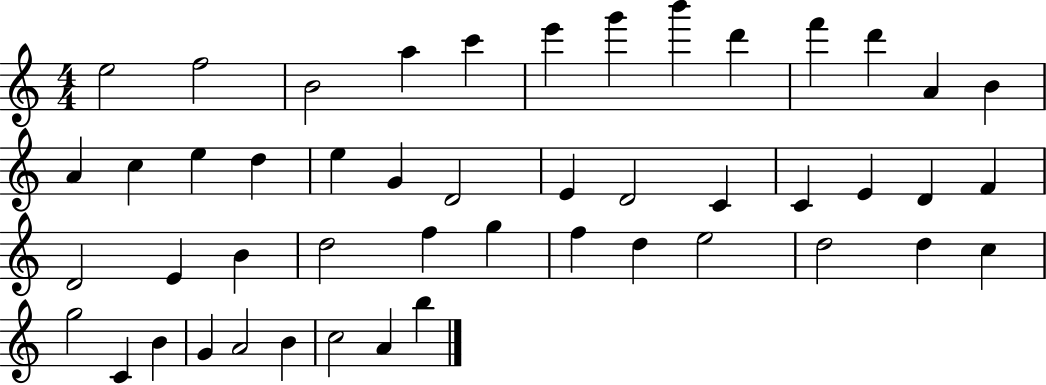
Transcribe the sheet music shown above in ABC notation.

X:1
T:
M:4/4
L:1/8
K:C
e4 f4 | B4 a2 c'2 | e'2 g'2 b'2 d'2 | f'2 d'2 A2 B2 |
A2 c2 e2 d2 | e2 G2 D4 | E2 D4 C2 | C2 E2 D2 F2 |
D4 E2 B2 | d4 f2 g2 | f2 d2 e4 | d4 d2 c2 |
g4 C2 B2 | G2 A4 B2 | c4 A2 b2 |]